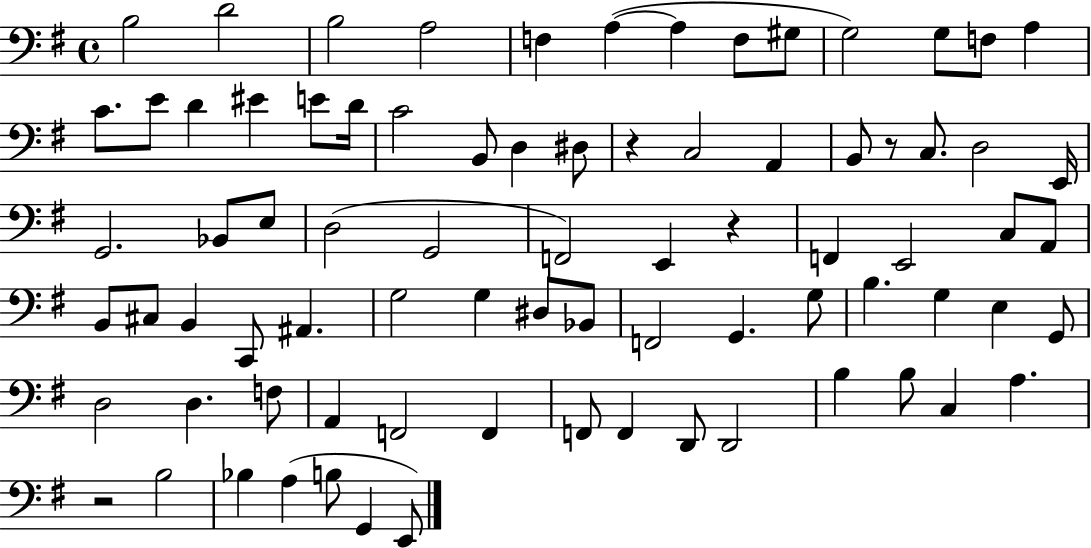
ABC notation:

X:1
T:
M:C
L:1/8
K:G clef=bass
B,4 D4 | B,4 A,4 | =F,2 (A,2- A,2 =F, ^G, | G,4) G, =F, A,2 |
C3/2 E D2 ^E2 =E D/2 | C4 B,, D,2 ^D, | z2 C,4 A,,2 | B,, z C,3/2 D,4 E,,/2 |
G,,6 _B,, E, | (D,4 G,,4 | =F,,4) E,,2 z2 | =F,,2 E,,4 C, A,, |
B,, ^C, B,,2 =C,, ^A,,3 | G,4 G,2 ^D, _B,, | =F,,4 G,,3 G, | B,3 G,2 E,2 G,, |
D,4 D,3 =F, | A,,2 =F,,4 =F,,2 | =F,, =F,,2 D,, D,,4 | B,2 B, C,2 A,3 |
z4 B,4 | _B,2 (A,2 =B, G,,2 E,,) |]